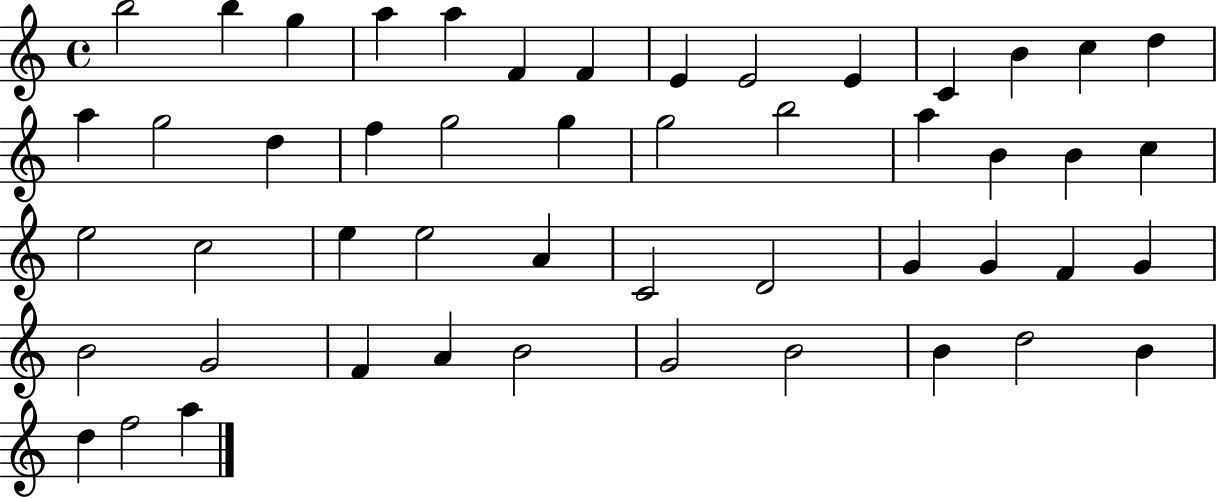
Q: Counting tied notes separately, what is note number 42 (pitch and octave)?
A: B4